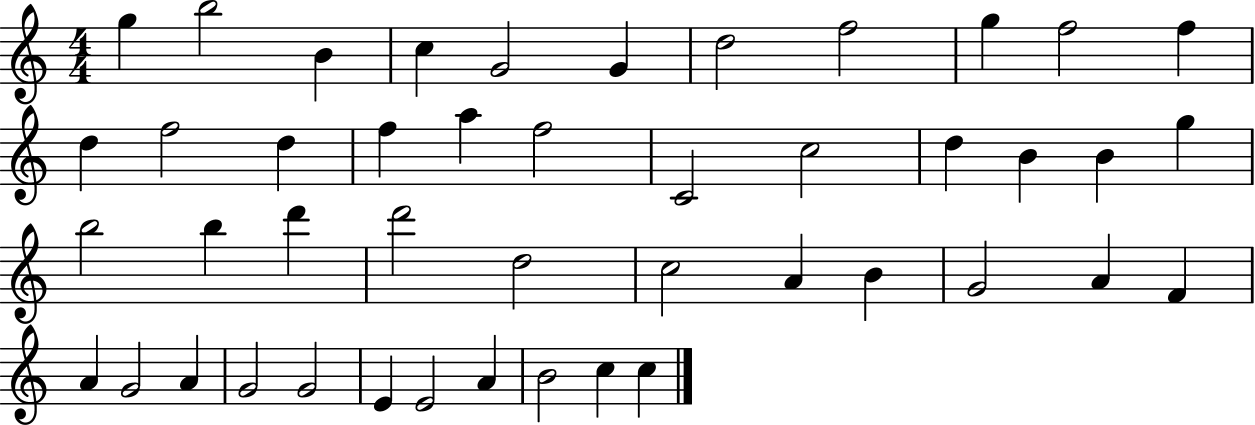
{
  \clef treble
  \numericTimeSignature
  \time 4/4
  \key c \major
  g''4 b''2 b'4 | c''4 g'2 g'4 | d''2 f''2 | g''4 f''2 f''4 | \break d''4 f''2 d''4 | f''4 a''4 f''2 | c'2 c''2 | d''4 b'4 b'4 g''4 | \break b''2 b''4 d'''4 | d'''2 d''2 | c''2 a'4 b'4 | g'2 a'4 f'4 | \break a'4 g'2 a'4 | g'2 g'2 | e'4 e'2 a'4 | b'2 c''4 c''4 | \break \bar "|."
}